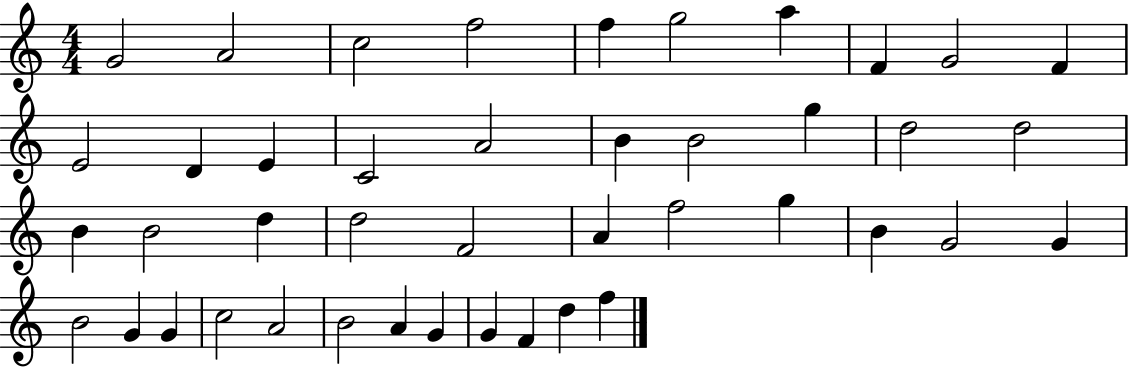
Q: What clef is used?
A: treble